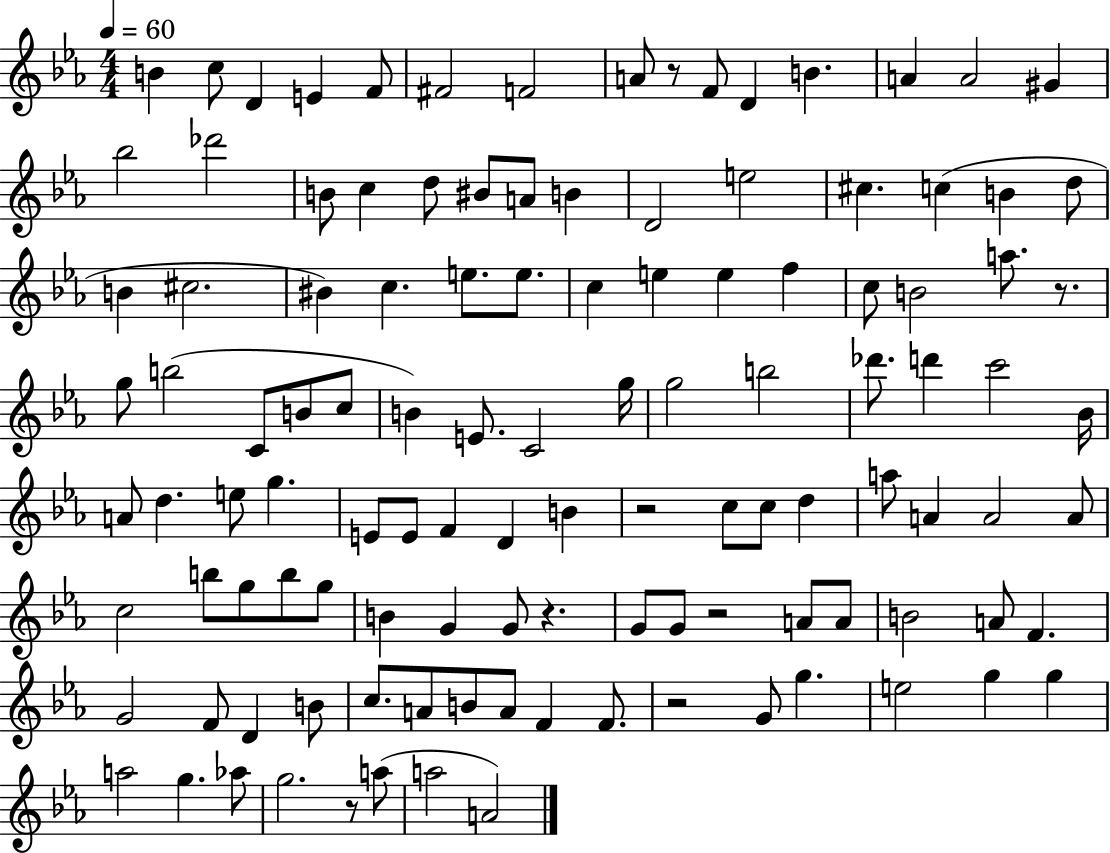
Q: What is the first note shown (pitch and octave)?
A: B4